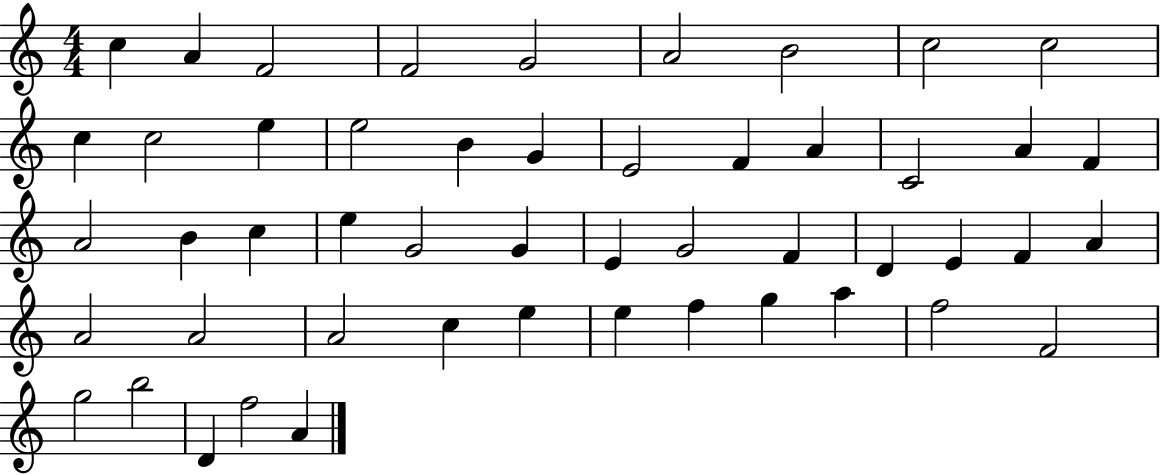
C5/q A4/q F4/h F4/h G4/h A4/h B4/h C5/h C5/h C5/q C5/h E5/q E5/h B4/q G4/q E4/h F4/q A4/q C4/h A4/q F4/q A4/h B4/q C5/q E5/q G4/h G4/q E4/q G4/h F4/q D4/q E4/q F4/q A4/q A4/h A4/h A4/h C5/q E5/q E5/q F5/q G5/q A5/q F5/h F4/h G5/h B5/h D4/q F5/h A4/q